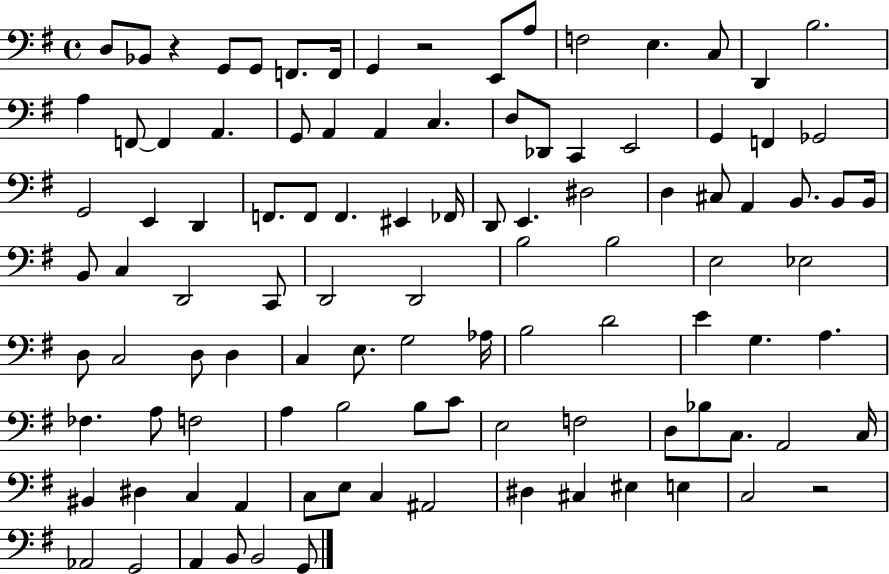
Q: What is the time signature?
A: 4/4